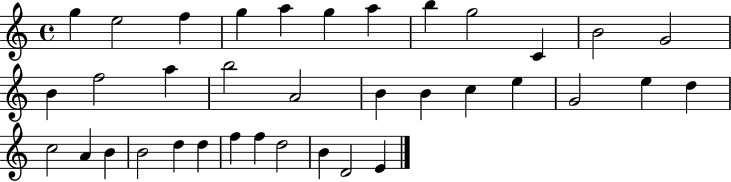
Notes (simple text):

G5/q E5/h F5/q G5/q A5/q G5/q A5/q B5/q G5/h C4/q B4/h G4/h B4/q F5/h A5/q B5/h A4/h B4/q B4/q C5/q E5/q G4/h E5/q D5/q C5/h A4/q B4/q B4/h D5/q D5/q F5/q F5/q D5/h B4/q D4/h E4/q